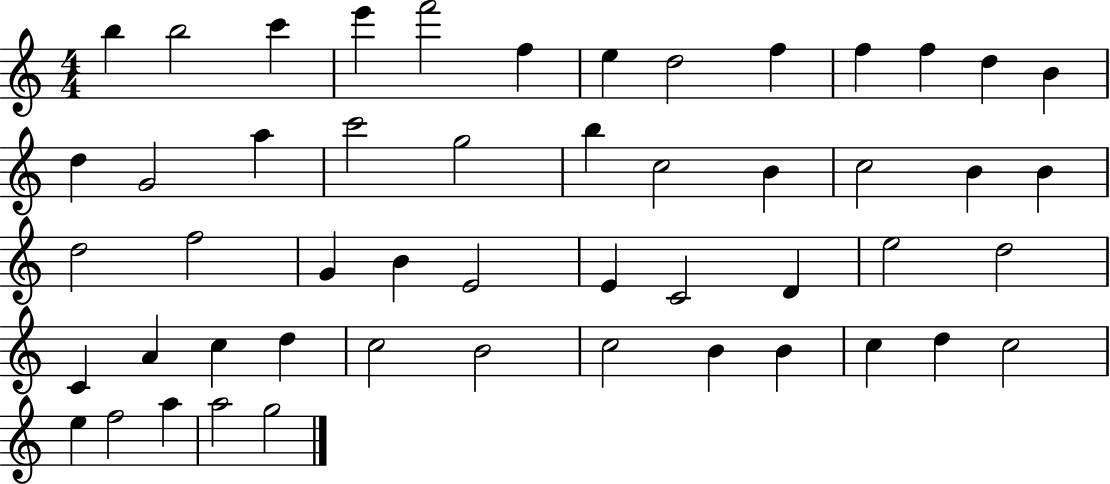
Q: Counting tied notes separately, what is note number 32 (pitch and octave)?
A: D4